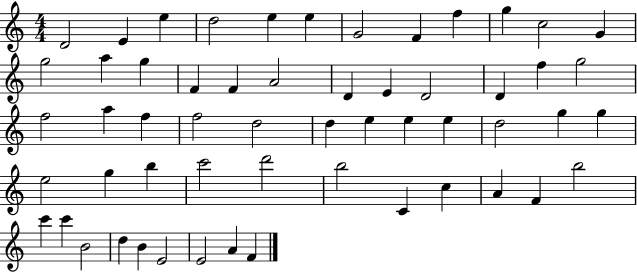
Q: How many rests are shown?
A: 0